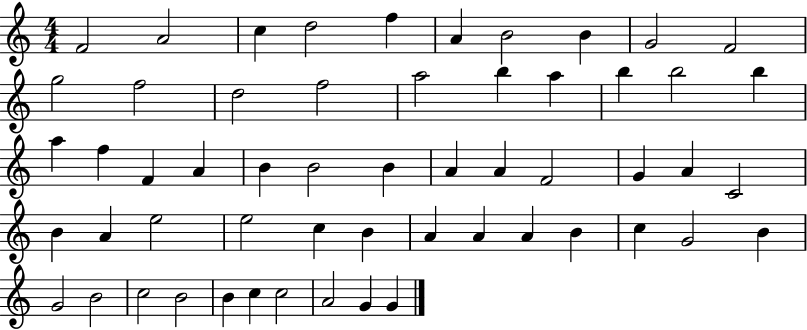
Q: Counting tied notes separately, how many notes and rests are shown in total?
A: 56